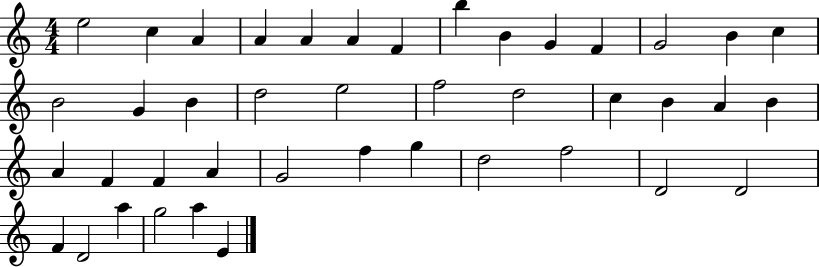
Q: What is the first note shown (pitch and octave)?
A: E5